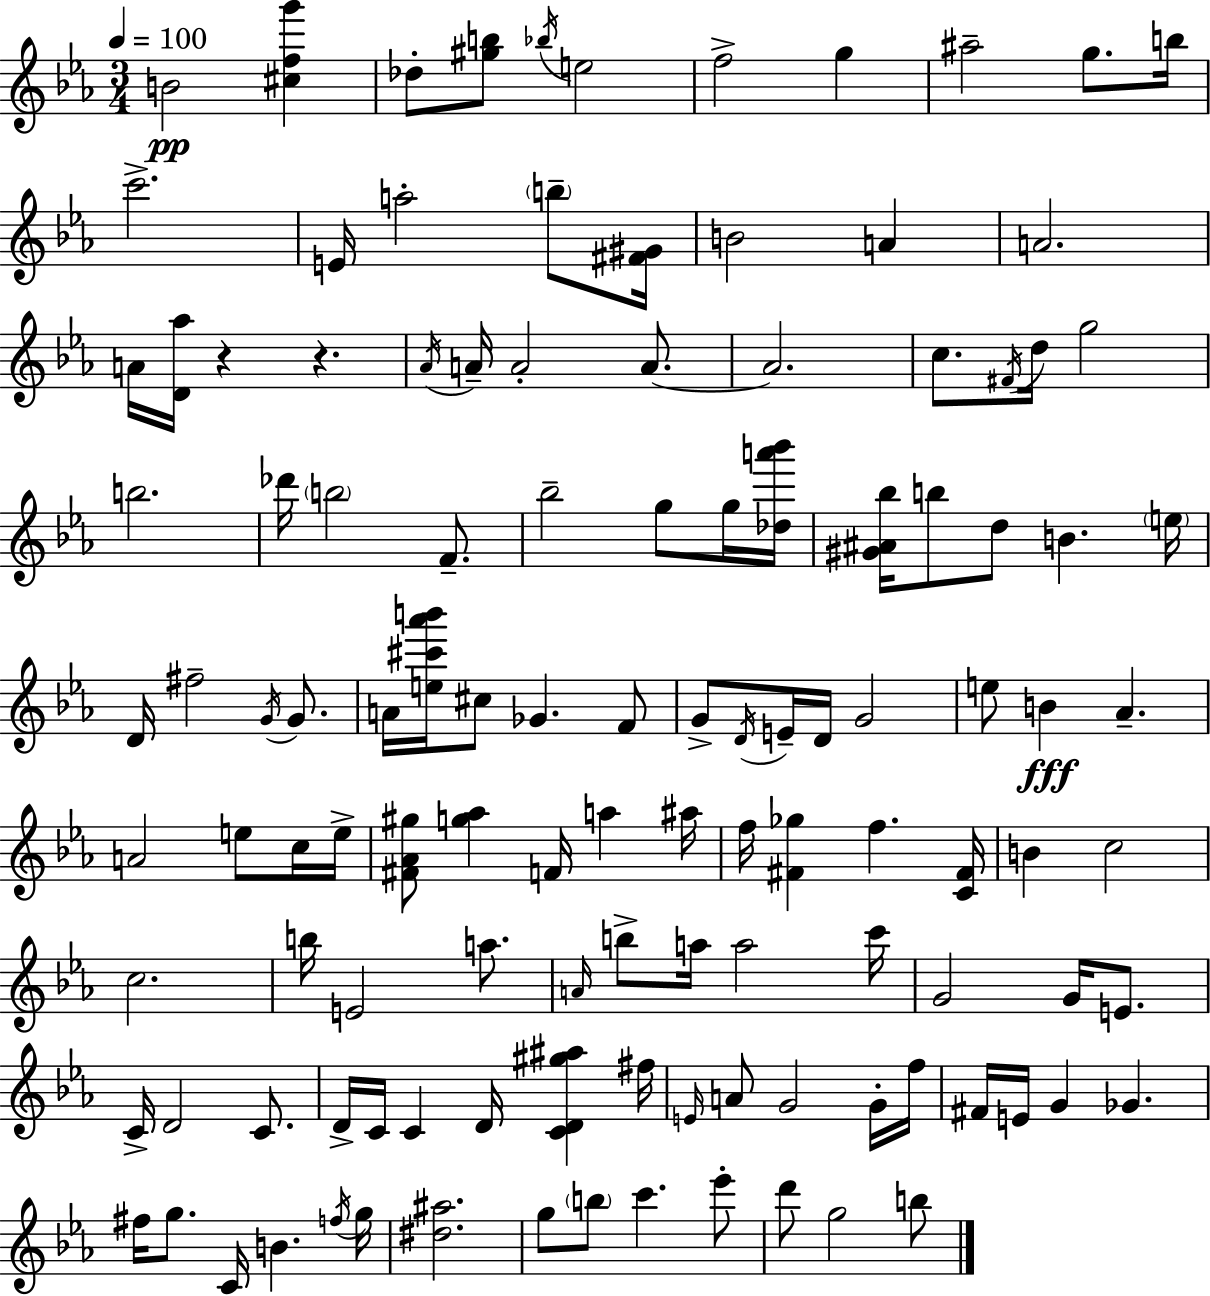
{
  \clef treble
  \numericTimeSignature
  \time 3/4
  \key c \minor
  \tempo 4 = 100
  b'2\pp <cis'' f'' g'''>4 | des''8-. <gis'' b''>8 \acciaccatura { bes''16 } e''2 | f''2-> g''4 | ais''2-- g''8. b''16 | \break c'''2.-> | e'16 a''2-. \parenthesize b''8-- <fis' gis'>16 | b'2 a'4 | a'2. | \break a'16 <d' aes''>16 r4 r4. | \acciaccatura { aes'16 } a'16-- a'2-. a'8.~ | a'2. | c''8. \acciaccatura { fis'16 } d''16 g''2 | \break b''2. | des'''16 \parenthesize b''2 f'8.-- | bes''2-- g''8 g''16 <des'' a''' bes'''>16 | <gis' ais' bes''>16 b''8 d''8 b'4. \parenthesize e''16 | \break d'16 fis''2-- \acciaccatura { g'16 } g'8. | a'16 <e'' cis''' aes''' b'''>16 cis''8 ges'4. f'8 | g'8-> \acciaccatura { d'16 } e'16-- d'16 g'2 | e''8 b'4\fff aes'4.-- | \break a'2 e''8 c''16 e''16-> | <fis' aes' gis''>8 <g'' aes''>4 f'16 a''4 ais''16 | f''16 <fis' ges''>4 f''4. <c' fis'>16 | b'4 c''2 | \break c''2. | b''16 e'2 a''8. | \grace { a'16 } b''8-> a''16 a''2 c'''16 | g'2 g'16 e'8. | \break c'16-> d'2 c'8. | d'16-> c'16 c'4 d'16 <c' d' gis'' ais''>4 fis''16 | \grace { e'16 } a'8 g'2 g'16-. f''16 | fis'16 e'16 g'4 ges'4. | \break fis''16 g''8. c'16 b'4. \acciaccatura { f''16 } g''16 | <dis'' ais''>2. | g''8 \parenthesize b''8 c'''4. ees'''8-. | d'''8 g''2 b''8 | \break \bar "|."
}